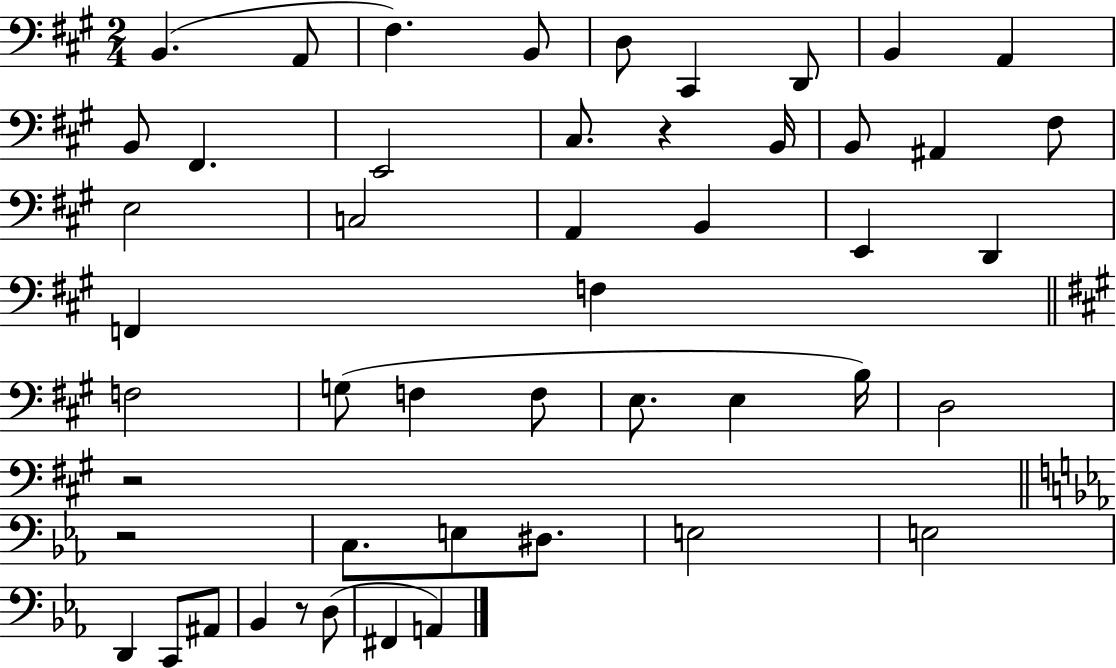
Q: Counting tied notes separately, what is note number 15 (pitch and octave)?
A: B2